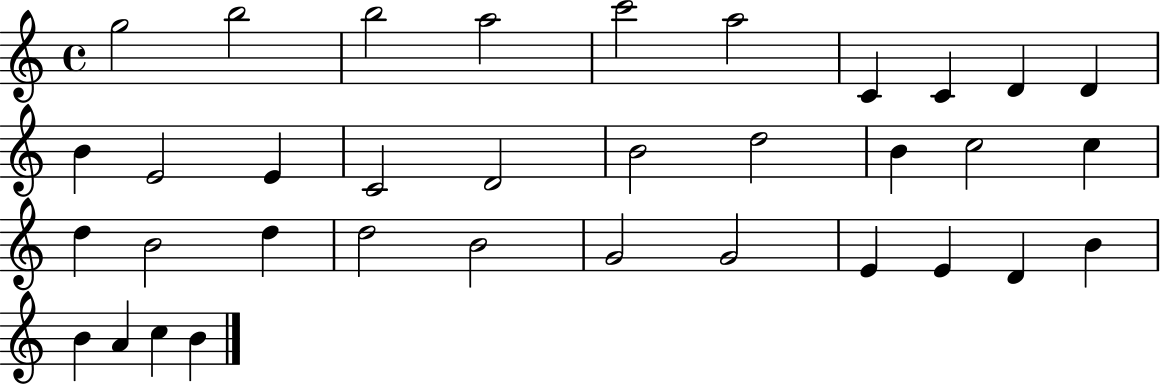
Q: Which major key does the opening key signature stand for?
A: C major